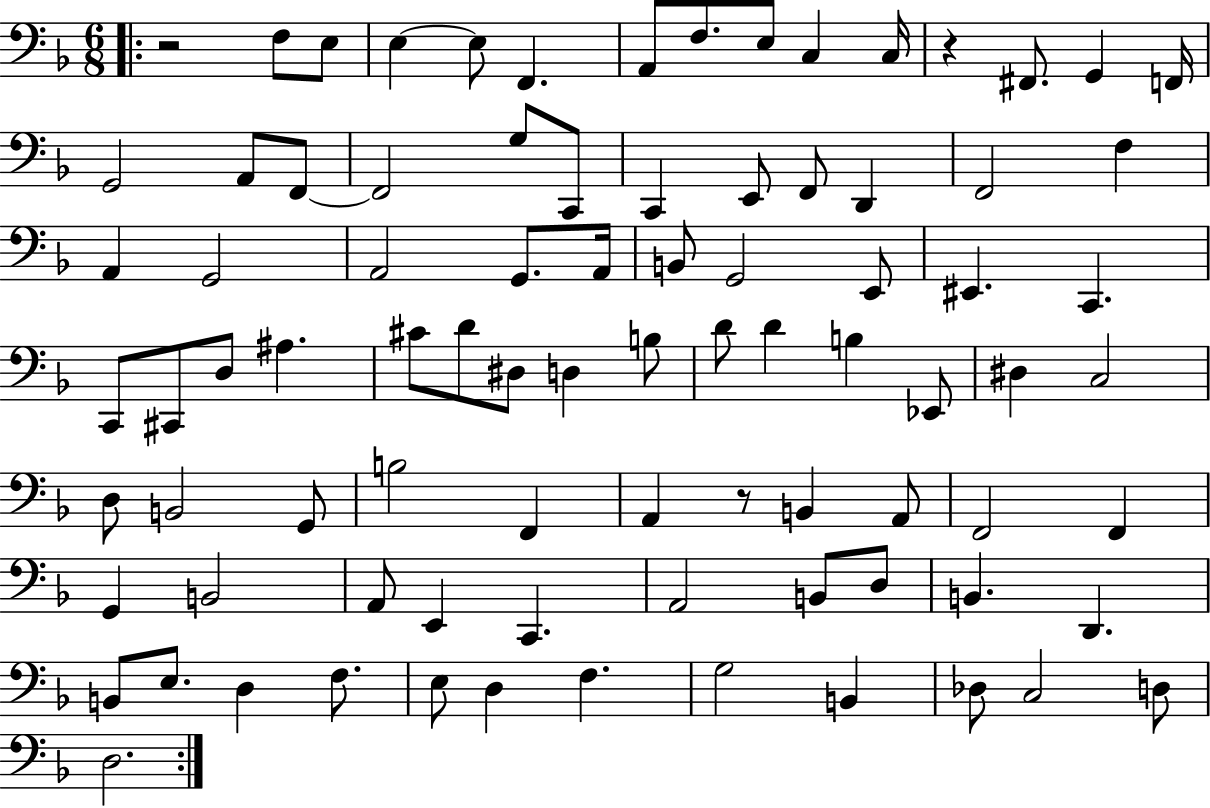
R/h F3/e E3/e E3/q E3/e F2/q. A2/e F3/e. E3/e C3/q C3/s R/q F#2/e. G2/q F2/s G2/h A2/e F2/e F2/h G3/e C2/e C2/q E2/e F2/e D2/q F2/h F3/q A2/q G2/h A2/h G2/e. A2/s B2/e G2/h E2/e E#2/q. C2/q. C2/e C#2/e D3/e A#3/q. C#4/e D4/e D#3/e D3/q B3/e D4/e D4/q B3/q Eb2/e D#3/q C3/h D3/e B2/h G2/e B3/h F2/q A2/q R/e B2/q A2/e F2/h F2/q G2/q B2/h A2/e E2/q C2/q. A2/h B2/e D3/e B2/q. D2/q. B2/e E3/e. D3/q F3/e. E3/e D3/q F3/q. G3/h B2/q Db3/e C3/h D3/e D3/h.